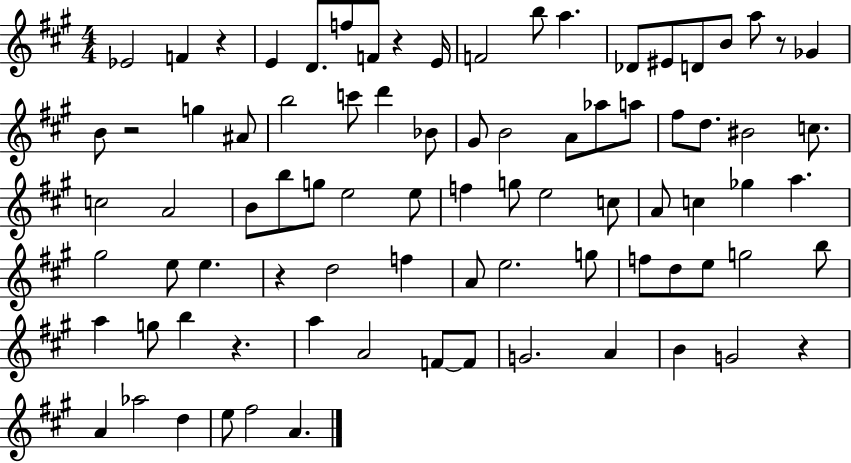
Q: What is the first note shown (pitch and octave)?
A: Eb4